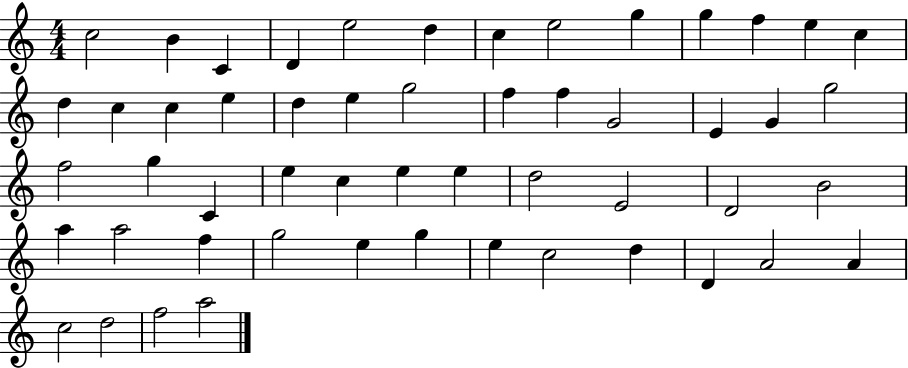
C5/h B4/q C4/q D4/q E5/h D5/q C5/q E5/h G5/q G5/q F5/q E5/q C5/q D5/q C5/q C5/q E5/q D5/q E5/q G5/h F5/q F5/q G4/h E4/q G4/q G5/h F5/h G5/q C4/q E5/q C5/q E5/q E5/q D5/h E4/h D4/h B4/h A5/q A5/h F5/q G5/h E5/q G5/q E5/q C5/h D5/q D4/q A4/h A4/q C5/h D5/h F5/h A5/h